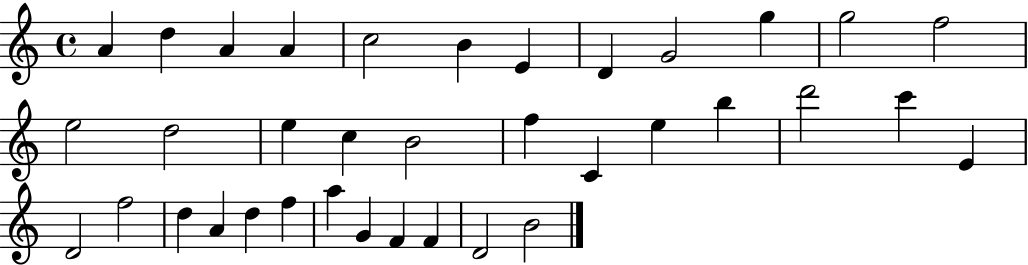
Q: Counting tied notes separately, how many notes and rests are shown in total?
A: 36